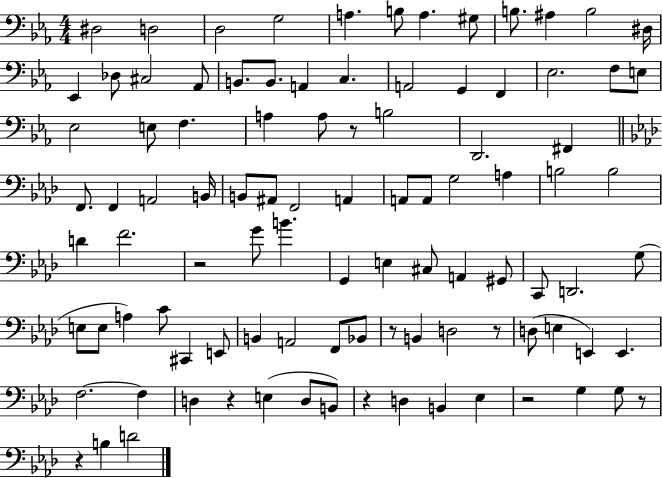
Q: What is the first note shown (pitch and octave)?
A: D#3